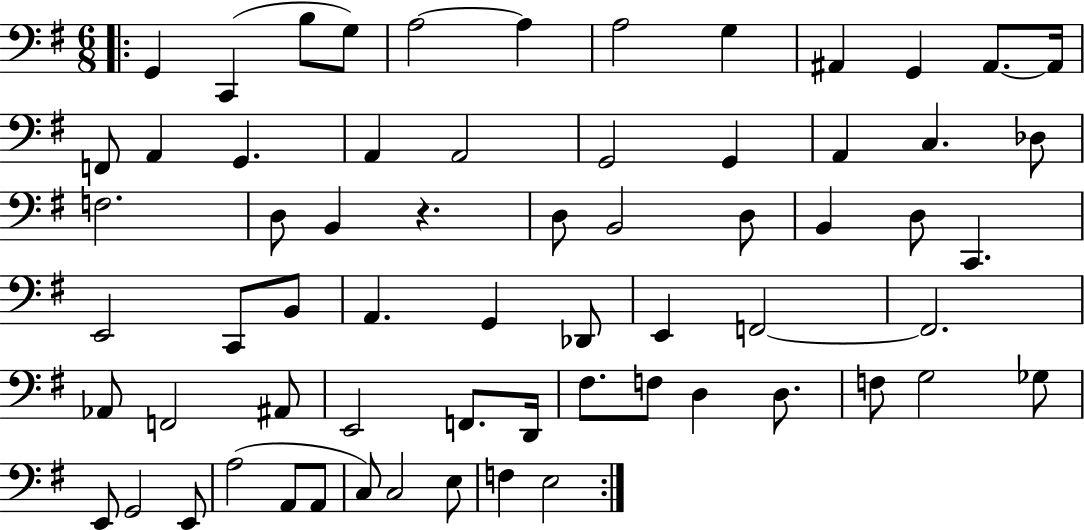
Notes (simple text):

G2/q C2/q B3/e G3/e A3/h A3/q A3/h G3/q A#2/q G2/q A#2/e. A#2/s F2/e A2/q G2/q. A2/q A2/h G2/h G2/q A2/q C3/q. Db3/e F3/h. D3/e B2/q R/q. D3/e B2/h D3/e B2/q D3/e C2/q. E2/h C2/e B2/e A2/q. G2/q Db2/e E2/q F2/h F2/h. Ab2/e F2/h A#2/e E2/h F2/e. D2/s F#3/e. F3/e D3/q D3/e. F3/e G3/h Gb3/e E2/e G2/h E2/e A3/h A2/e A2/e C3/e C3/h E3/e F3/q E3/h